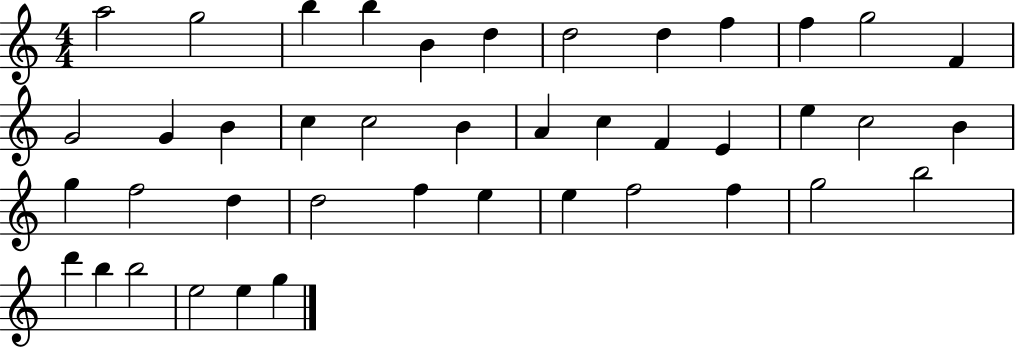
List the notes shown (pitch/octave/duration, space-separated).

A5/h G5/h B5/q B5/q B4/q D5/q D5/h D5/q F5/q F5/q G5/h F4/q G4/h G4/q B4/q C5/q C5/h B4/q A4/q C5/q F4/q E4/q E5/q C5/h B4/q G5/q F5/h D5/q D5/h F5/q E5/q E5/q F5/h F5/q G5/h B5/h D6/q B5/q B5/h E5/h E5/q G5/q